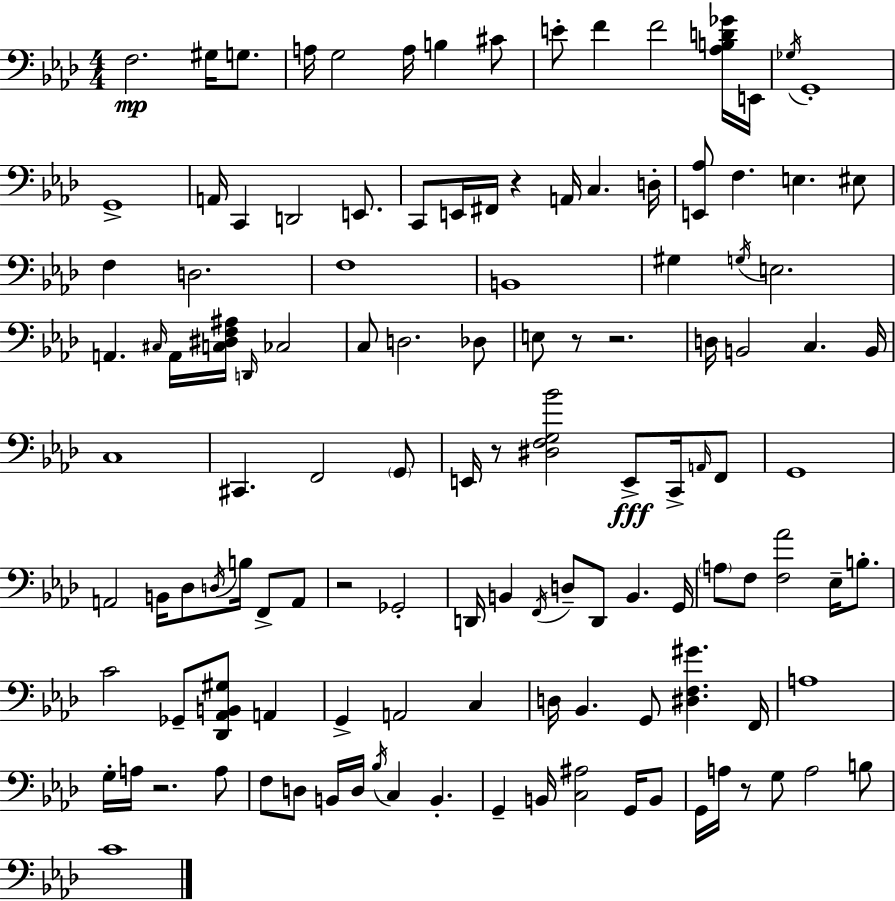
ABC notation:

X:1
T:
M:4/4
L:1/8
K:Fm clef=bass
!mp!F,6 ^G,/2 =G,3/2 | =A,/2 G,4 =A,/2 =B,2 ^C | .=E F2 F4 [A,=B,=D_G]/2 =E,,/2 | {/_G,/2} .=G,,8 |
!accent!G,,8 | =A,,/2 C,,2 =D,,4 =E,,3/2 | C,, =E,,/2 ^F,,/2 z2 =A,,/2 C,3 .=D,/2 | [=E,,A,] F,3 =E,3 ^E, |
F,2 =D,6 | F,8 | =B,,8 | ^G,2 {/=G,/2} =E,6 |
=A,,3 {^C,/2} =A,,/2 [=C,^D,F,^A,]/2 {=D,,/2} _C,4 | C, =D,6 _D, | =E, z z6 | =D,/2 =B,,4 C,3 =B,,/2 |
C,8 | ^C,,3 F,,4 G,, | =E,,/2 z [^D,F,G,B]4 !fff!!accent!=E,, !accent!C,,/2 {=A,,/2} F,, | G,,8 |
=A,,4 =B,,/2 D, {/=D,/2} =B,/2 !accent!F,, =A,, | z4 ._G,,4 | =D,,/2 =B,,2 {/F,,/2} !tenuto!=D, =D,, =B,,3 G,,/2 | =A, F, [F,_A]4 !tenuto!E,/2 .=B,3/2 |
C4 !tenuto!_G,, [D,,A,,=B,,^G,] =A,,2 | !accent!G,,2 =A,,4 C,2 | =D,/2 B,,3 G,, [^D,F,^G]3 F,,/2 | =A,8 |
.G,/2 =A,/2 z6 =A, | F, =D, =B,,/2 =D,/2 {/_B,/2} C,2 .=B,,3 | !tenuto!G,,2 =B,,/2 [C,^A,]4 G,,/2 =B,, | G,,/2 =A,/2 z G, =A,4 =B, |
C8 |]